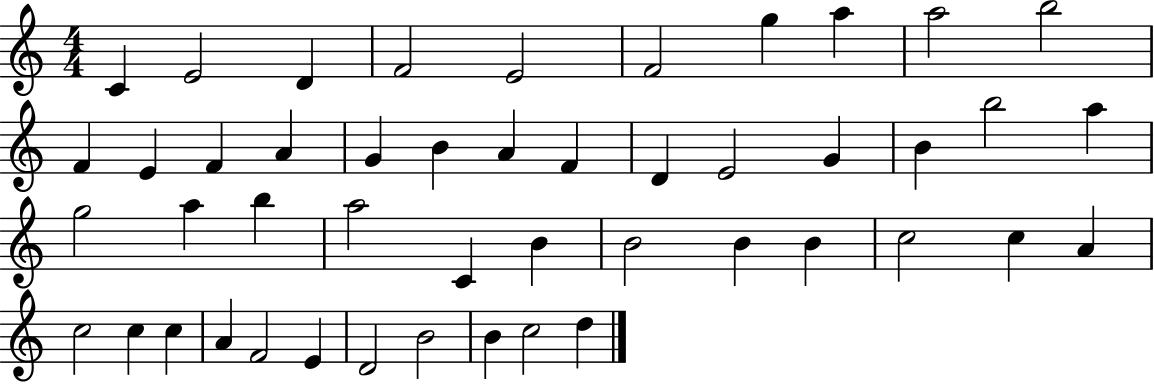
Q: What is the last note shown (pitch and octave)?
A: D5